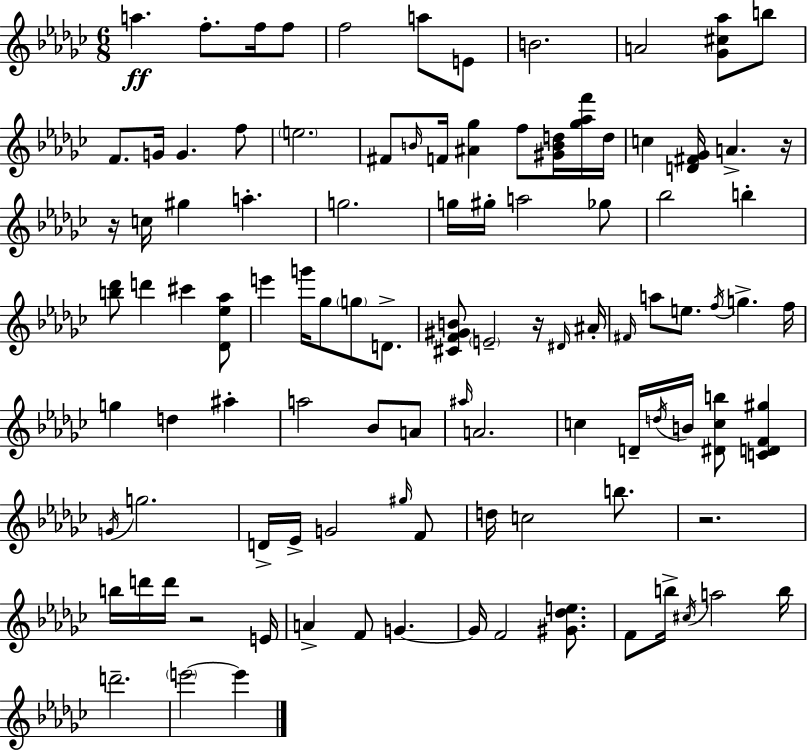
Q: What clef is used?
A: treble